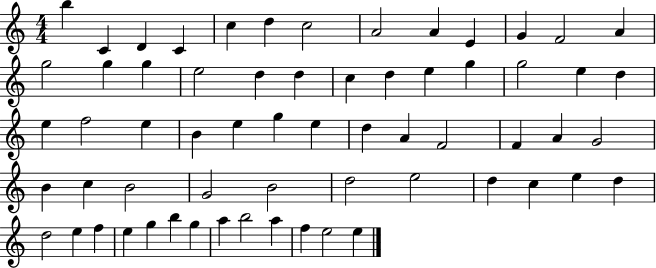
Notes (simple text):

B5/q C4/q D4/q C4/q C5/q D5/q C5/h A4/h A4/q E4/q G4/q F4/h A4/q G5/h G5/q G5/q E5/h D5/q D5/q C5/q D5/q E5/q G5/q G5/h E5/q D5/q E5/q F5/h E5/q B4/q E5/q G5/q E5/q D5/q A4/q F4/h F4/q A4/q G4/h B4/q C5/q B4/h G4/h B4/h D5/h E5/h D5/q C5/q E5/q D5/q D5/h E5/q F5/q E5/q G5/q B5/q G5/q A5/q B5/h A5/q F5/q E5/h E5/q